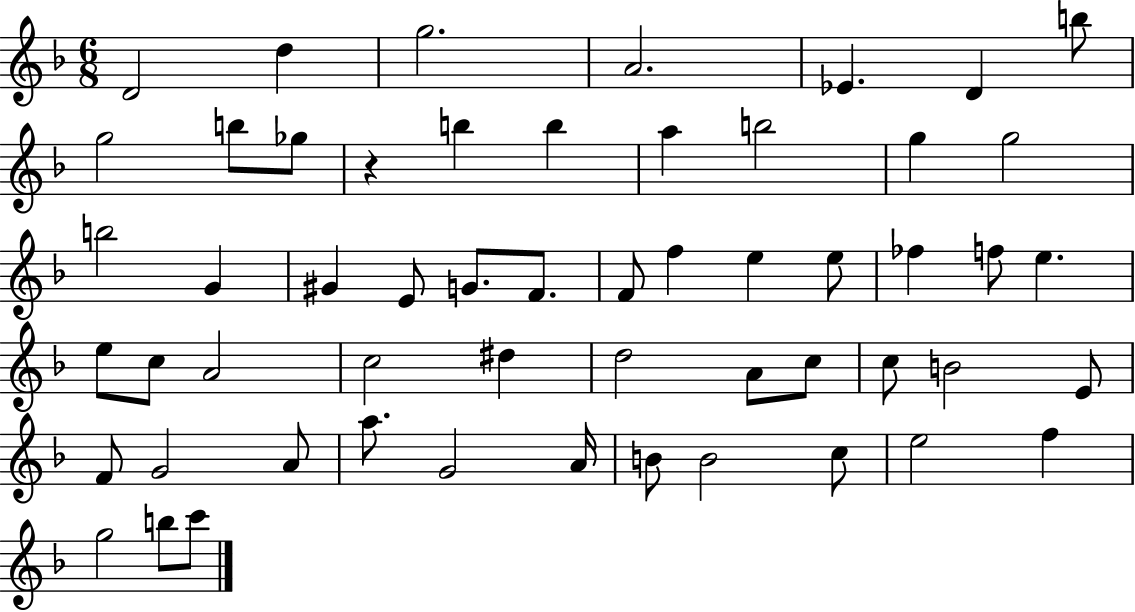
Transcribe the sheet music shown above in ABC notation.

X:1
T:
M:6/8
L:1/8
K:F
D4 d2 | g6 | A6 | _E3 D2 =b |
g4 =b _g | z2 =b2 =b2 | a2 =b4 | g2 g4 |
=b4 G2 | ^G2 E =G3/2 F3/2 | F f2 e2 e | _f2 =f e3 |
e c A4 | c4 ^d2 | d4 A c | c =B4 E |
F G4 A | a3/2 G4 A/2 | =B =B4 c | e4 f2 |
g4 =b c' |]